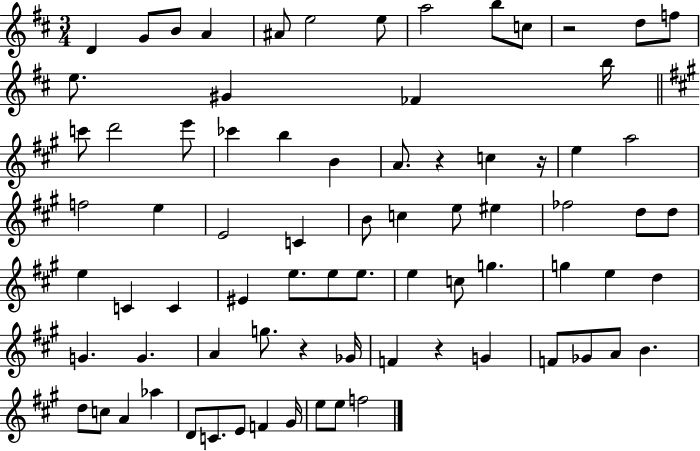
D4/q G4/e B4/e A4/q A#4/e E5/h E5/e A5/h B5/e C5/e R/h D5/e F5/e E5/e. G#4/q Fb4/q B5/s C6/e D6/h E6/e Cb6/q B5/q B4/q A4/e. R/q C5/q R/s E5/q A5/h F5/h E5/q E4/h C4/q B4/e C5/q E5/e E#5/q Fb5/h D5/e D5/e E5/q C4/q C4/q E#4/q E5/e. E5/e E5/e. E5/q C5/e G5/q. G5/q E5/q D5/q G4/q. G4/q. A4/q G5/e. R/q Gb4/s F4/q R/q G4/q F4/e Gb4/e A4/e B4/q. D5/e C5/e A4/q Ab5/q D4/e C4/e. E4/e F4/q G#4/s E5/e E5/e F5/h